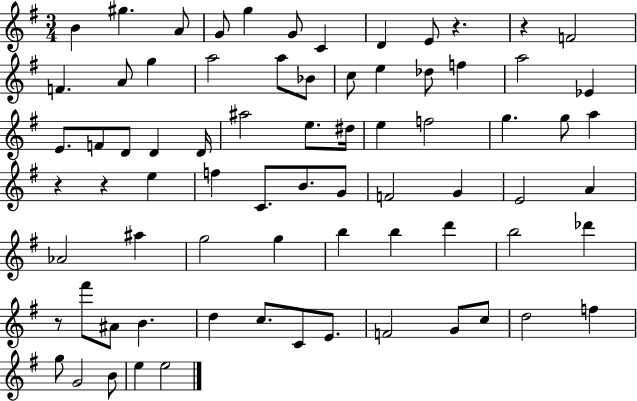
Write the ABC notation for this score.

X:1
T:
M:3/4
L:1/8
K:G
B2 ^g3 A | G g2 G C2 | D2 E z3 | z2 =F4 |
=F3 A g2 | a4 a _B | c e2 _d =f2 | a4 _E2 |
E3/2 =F D D2 D/2 | ^a4 e3/2 ^d/2 | e2 =f4 | g3 g a2 |
z2 z2 e2 | =f2 C3/2 B3/2 G | =F4 G2 | E4 A2 |
_A4 ^a2 | g4 g2 | b2 b2 d'2 | b4 _d'2 |
z f' ^A B3 | d2 c3/2 C E3/2 | =F4 G c | d4 =f2 |
g G4 B | e2 e4 |]